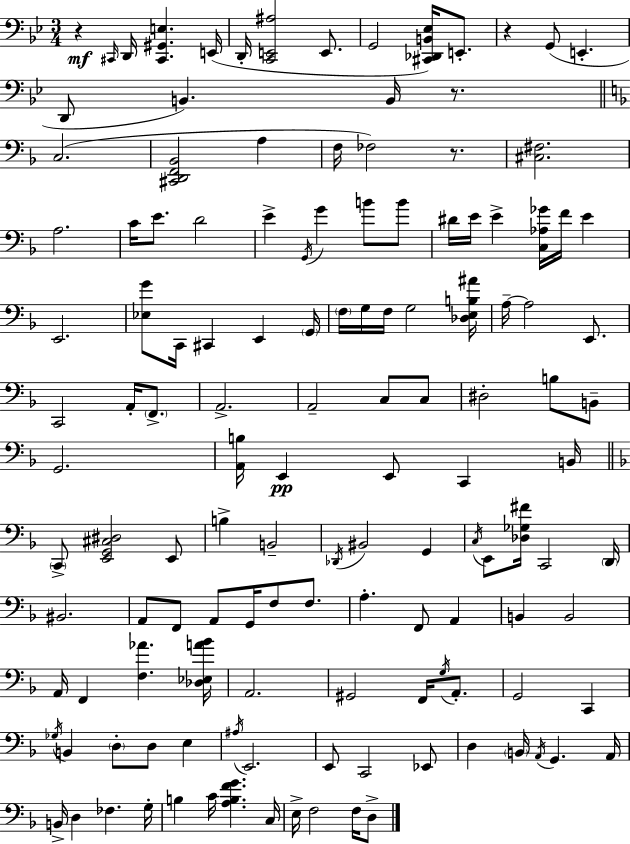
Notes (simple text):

R/q {C#2/s} D2/s [C#2,G#2,E3]/q. E2/s D2/s [C2,E2,A#3]/h E2/e. G2/h [C#2,Db2,B2,Eb3]/s E2/e. R/q G2/e E2/q. D2/e B2/q. B2/s R/e. C3/h. [C#2,D2,F2,Bb2]/h A3/q F3/s Fb3/h R/e. [C#3,F#3]/h. A3/h. C4/s E4/e. D4/h E4/q {G2/s} G4/q B4/e B4/e D#4/s E4/s E4/q [C3,Ab3,Gb4]/s F4/s E4/q E2/h. [Eb3,G4]/e C2/s C#2/q E2/q G2/s F3/s G3/s F3/s G3/h [Db3,E3,B3,A#4]/s A3/s A3/h E2/e. C2/h A2/s F2/e. A2/h. A2/h C3/e C3/e D#3/h B3/e B2/e G2/h. [A2,B3]/s E2/q E2/e C2/q B2/s C2/e [E2,G2,C#3,D#3]/h E2/e B3/q B2/h {Db2/s} B#2/h G2/q {C3/s} E2/e [Db3,Gb3,F#4]/s C2/h D2/s B#2/h. A2/e F2/e A2/e G2/s F3/e F3/e. A3/q. F2/e A2/q B2/q B2/h A2/s F2/q [F3,Ab4]/q. [Db3,Eb3,A4,Bb4]/s A2/h. G#2/h F2/s {G3/s} A2/e. G2/h C2/q {Gb3/s} B2/q D3/e D3/e E3/q {A#3/s} E2/h. E2/e C2/h Eb2/e D3/q B2/s {A2/s} G2/q. A2/s B2/s D3/q Fb3/q. G3/s B3/q C4/s [A3,B3,F4,G4]/q. C3/s E3/s F3/h F3/s D3/e